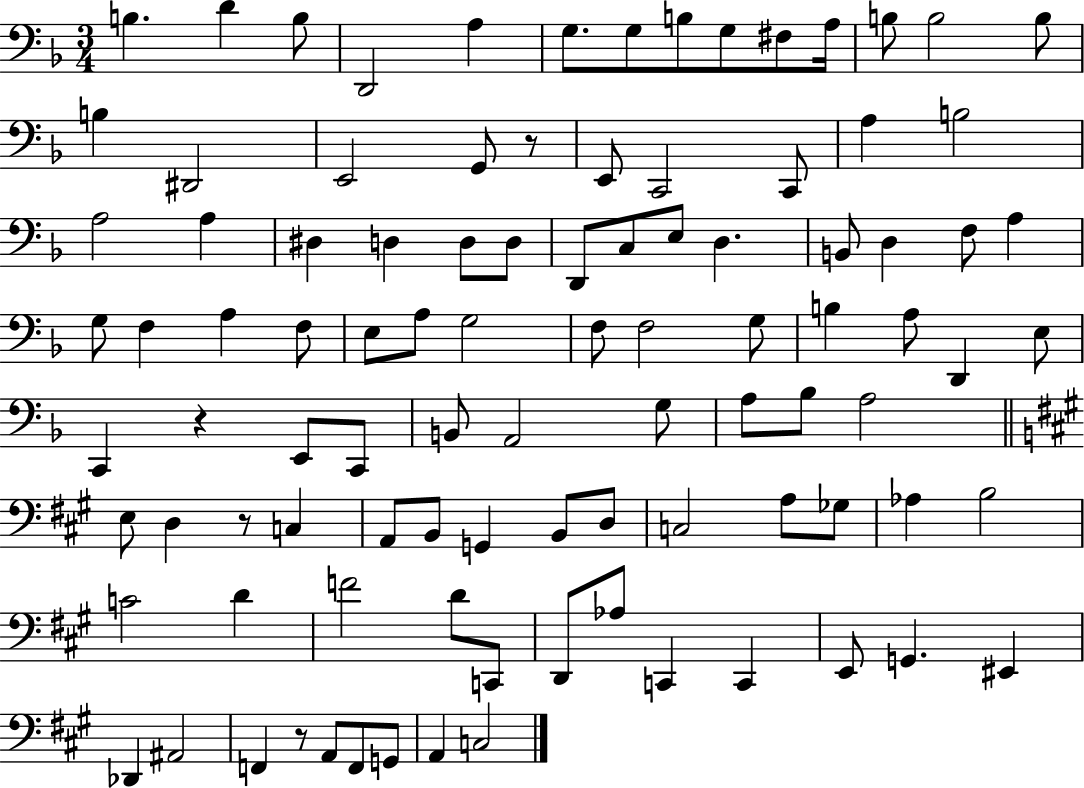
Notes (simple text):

B3/q. D4/q B3/e D2/h A3/q G3/e. G3/e B3/e G3/e F#3/e A3/s B3/e B3/h B3/e B3/q D#2/h E2/h G2/e R/e E2/e C2/h C2/e A3/q B3/h A3/h A3/q D#3/q D3/q D3/e D3/e D2/e C3/e E3/e D3/q. B2/e D3/q F3/e A3/q G3/e F3/q A3/q F3/e E3/e A3/e G3/h F3/e F3/h G3/e B3/q A3/e D2/q E3/e C2/q R/q E2/e C2/e B2/e A2/h G3/e A3/e Bb3/e A3/h E3/e D3/q R/e C3/q A2/e B2/e G2/q B2/e D3/e C3/h A3/e Gb3/e Ab3/q B3/h C4/h D4/q F4/h D4/e C2/e D2/e Ab3/e C2/q C2/q E2/e G2/q. E#2/q Db2/q A#2/h F2/q R/e A2/e F2/e G2/e A2/q C3/h